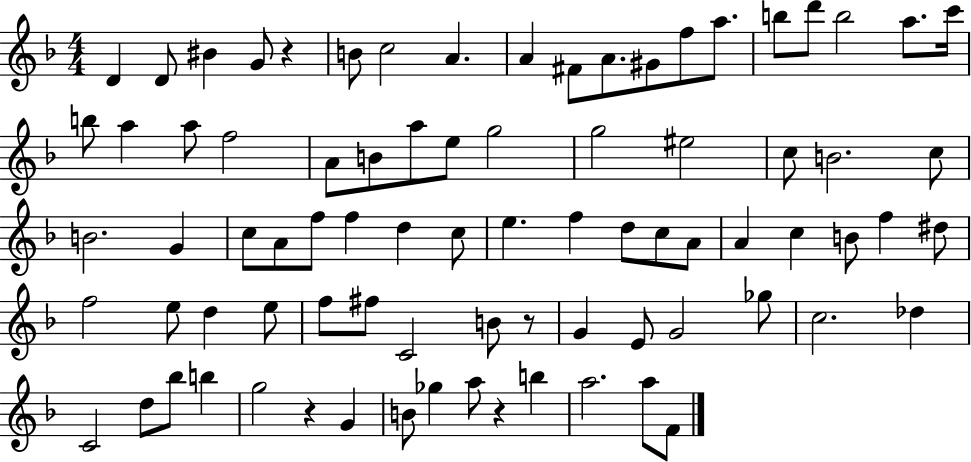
{
  \clef treble
  \numericTimeSignature
  \time 4/4
  \key f \major
  d'4 d'8 bis'4 g'8 r4 | b'8 c''2 a'4. | a'4 fis'8 a'8. gis'8 f''8 a''8. | b''8 d'''8 b''2 a''8. c'''16 | \break b''8 a''4 a''8 f''2 | a'8 b'8 a''8 e''8 g''2 | g''2 eis''2 | c''8 b'2. c''8 | \break b'2. g'4 | c''8 a'8 f''8 f''4 d''4 c''8 | e''4. f''4 d''8 c''8 a'8 | a'4 c''4 b'8 f''4 dis''8 | \break f''2 e''8 d''4 e''8 | f''8 fis''8 c'2 b'8 r8 | g'4 e'8 g'2 ges''8 | c''2. des''4 | \break c'2 d''8 bes''8 b''4 | g''2 r4 g'4 | b'8 ges''4 a''8 r4 b''4 | a''2. a''8 f'8 | \break \bar "|."
}